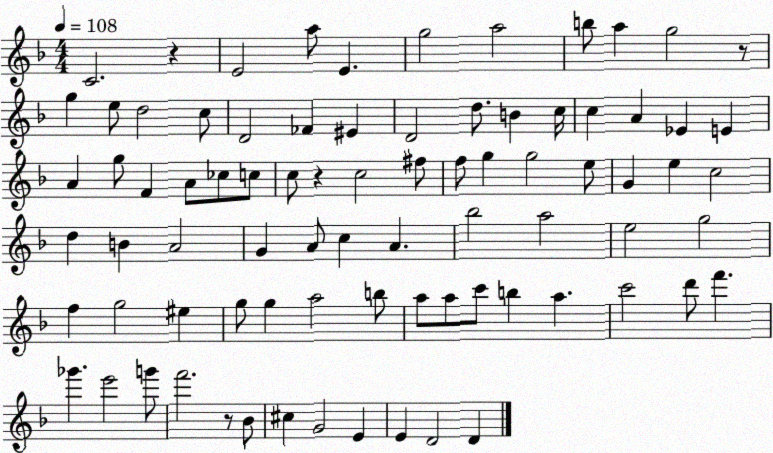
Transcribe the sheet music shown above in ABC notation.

X:1
T:
M:4/4
L:1/8
Q:1/4=108
K:F
C6 z2 | E4 a E3 | g4 a4 | =b a2 g4 z |
g2 e d4 c | D4 _F2 ^E2 | D4 d3/2 =B2 c/2 | c2 A2 _E2 =E2 |
A2 g F2 A _c =c | c z2 c4 ^f | f g2 g4 e | G2 e2 c4 |
d2 =B2 A4 | G2 A c2 A3 | b4 a4 | e4 g4 |
f2 g4 ^e2 | g g2 a4 =b | a a c' =b2 a3 | c'4 d' f'3 |
_g'3 e'4 =g' | f'6 z B | ^c2 G4 E2 | E2 D4 D2 |]